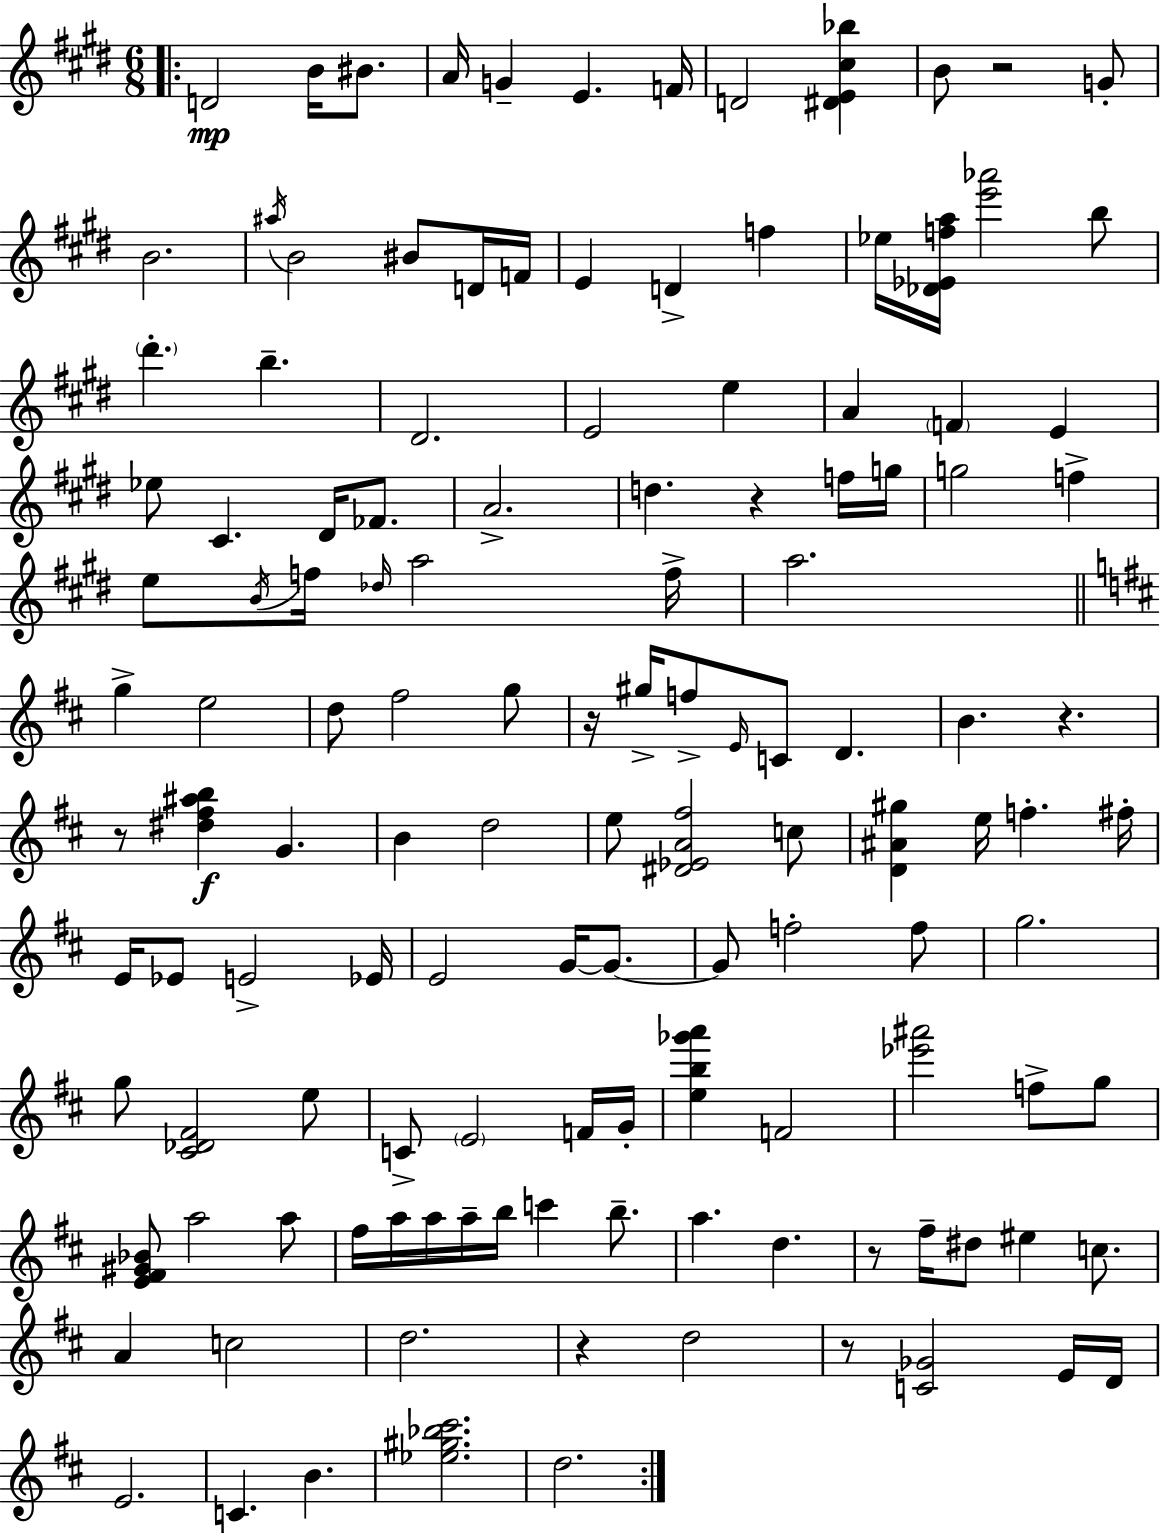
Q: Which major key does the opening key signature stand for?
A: E major